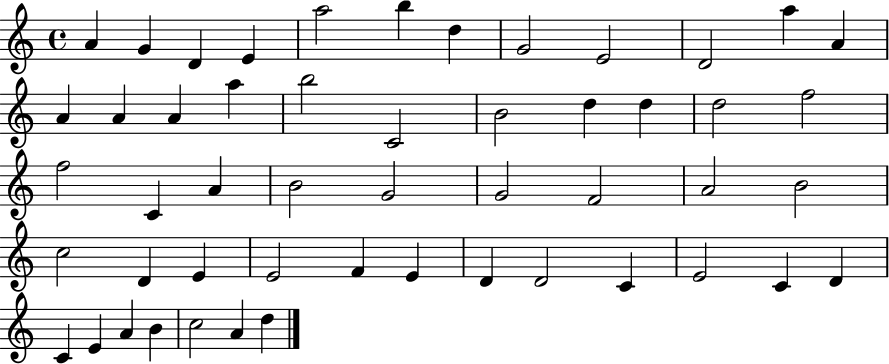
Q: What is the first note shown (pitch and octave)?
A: A4